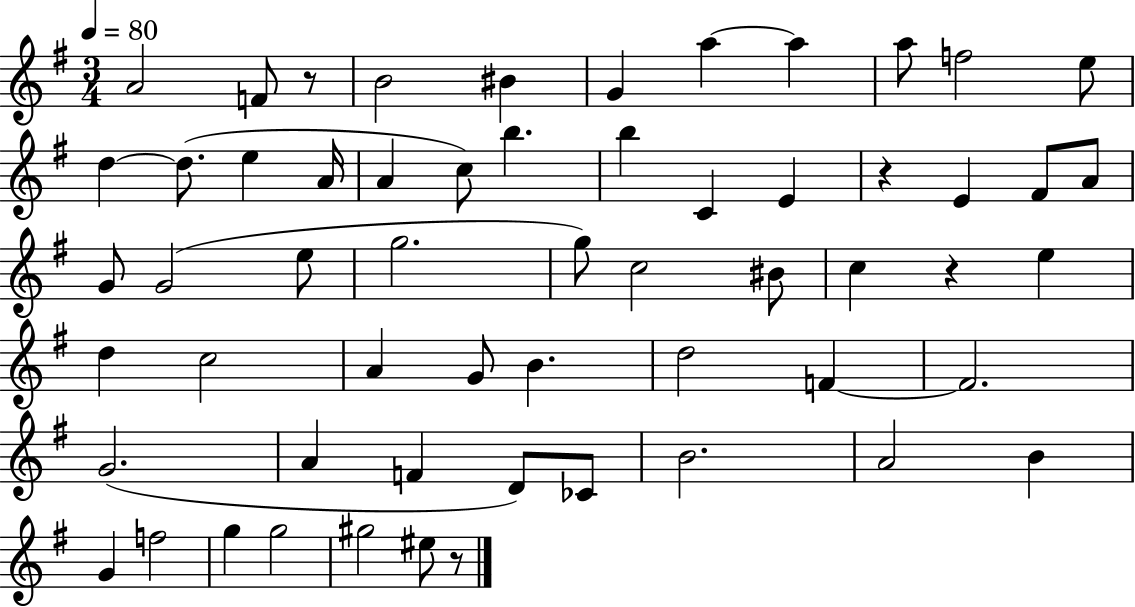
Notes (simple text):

A4/h F4/e R/e B4/h B#4/q G4/q A5/q A5/q A5/e F5/h E5/e D5/q D5/e. E5/q A4/s A4/q C5/e B5/q. B5/q C4/q E4/q R/q E4/q F#4/e A4/e G4/e G4/h E5/e G5/h. G5/e C5/h B#4/e C5/q R/q E5/q D5/q C5/h A4/q G4/e B4/q. D5/h F4/q F4/h. G4/h. A4/q F4/q D4/e Cb4/e B4/h. A4/h B4/q G4/q F5/h G5/q G5/h G#5/h E#5/e R/e